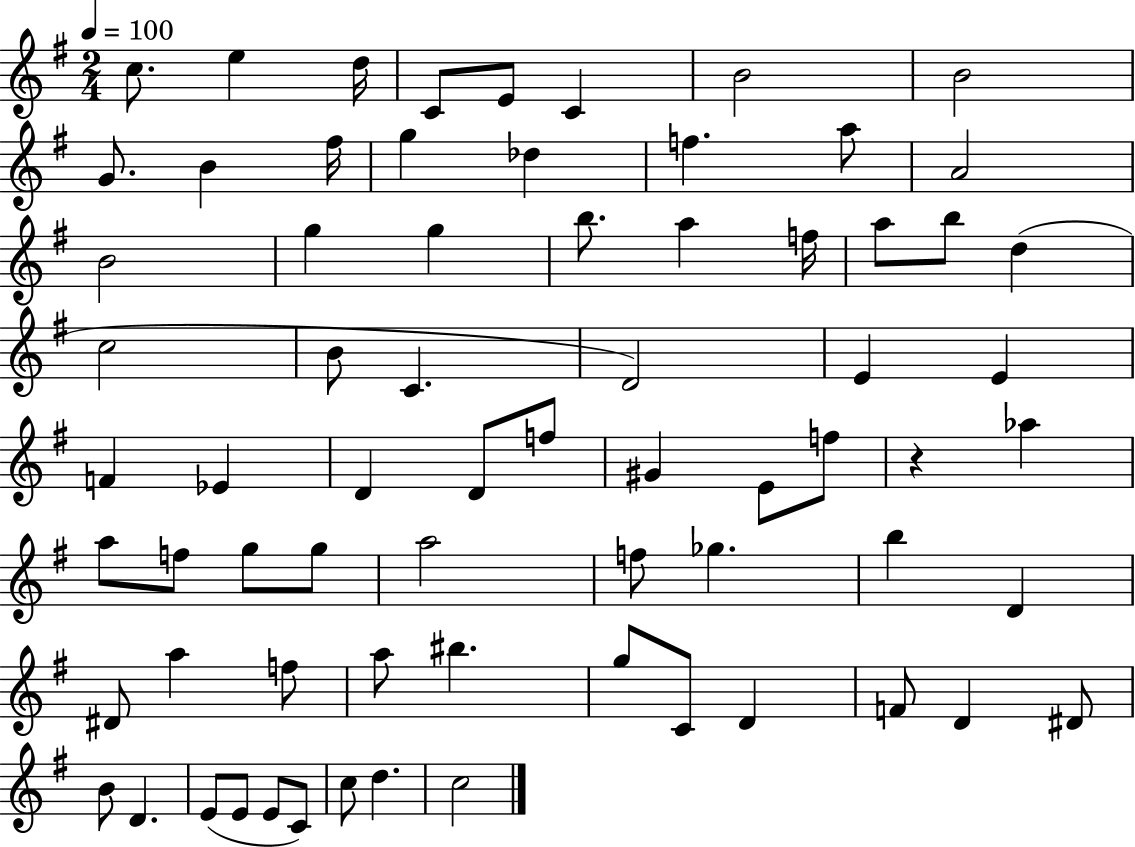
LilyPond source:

{
  \clef treble
  \numericTimeSignature
  \time 2/4
  \key g \major
  \tempo 4 = 100
  c''8. e''4 d''16 | c'8 e'8 c'4 | b'2 | b'2 | \break g'8. b'4 fis''16 | g''4 des''4 | f''4. a''8 | a'2 | \break b'2 | g''4 g''4 | b''8. a''4 f''16 | a''8 b''8 d''4( | \break c''2 | b'8 c'4. | d'2) | e'4 e'4 | \break f'4 ees'4 | d'4 d'8 f''8 | gis'4 e'8 f''8 | r4 aes''4 | \break a''8 f''8 g''8 g''8 | a''2 | f''8 ges''4. | b''4 d'4 | \break dis'8 a''4 f''8 | a''8 bis''4. | g''8 c'8 d'4 | f'8 d'4 dis'8 | \break b'8 d'4. | e'8( e'8 e'8 c'8) | c''8 d''4. | c''2 | \break \bar "|."
}